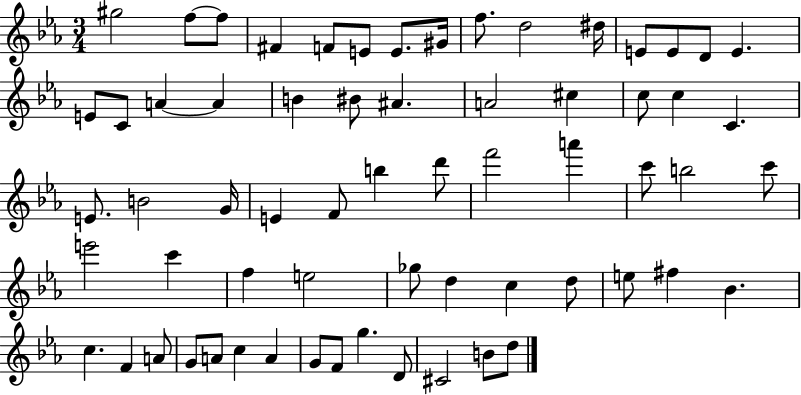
G#5/h F5/e F5/e F#4/q F4/e E4/e E4/e. G#4/s F5/e. D5/h D#5/s E4/e E4/e D4/e E4/q. E4/e C4/e A4/q A4/q B4/q B#4/e A#4/q. A4/h C#5/q C5/e C5/q C4/q. E4/e. B4/h G4/s E4/q F4/e B5/q D6/e F6/h A6/q C6/e B5/h C6/e E6/h C6/q F5/q E5/h Gb5/e D5/q C5/q D5/e E5/e F#5/q Bb4/q. C5/q. F4/q A4/e G4/e A4/e C5/q A4/q G4/e F4/e G5/q. D4/e C#4/h B4/e D5/e